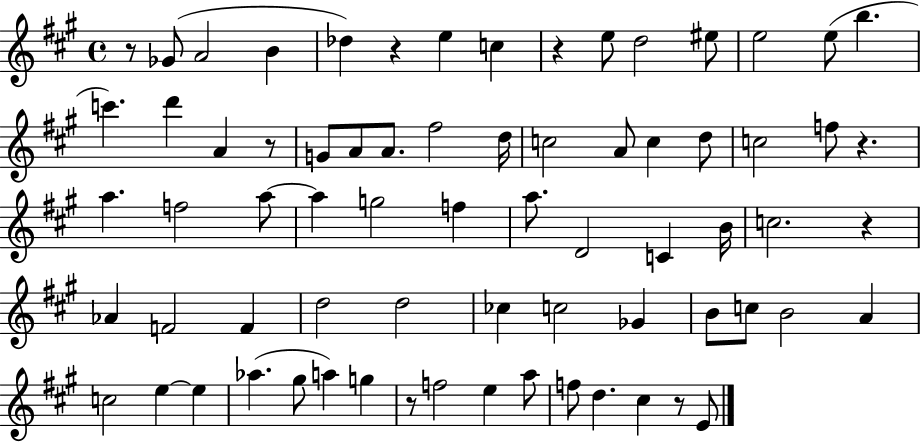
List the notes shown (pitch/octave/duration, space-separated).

R/e Gb4/e A4/h B4/q Db5/q R/q E5/q C5/q R/q E5/e D5/h E#5/e E5/h E5/e B5/q. C6/q. D6/q A4/q R/e G4/e A4/e A4/e. F#5/h D5/s C5/h A4/e C5/q D5/e C5/h F5/e R/q. A5/q. F5/h A5/e A5/q G5/h F5/q A5/e. D4/h C4/q B4/s C5/h. R/q Ab4/q F4/h F4/q D5/h D5/h Cb5/q C5/h Gb4/q B4/e C5/e B4/h A4/q C5/h E5/q E5/q Ab5/q. G#5/e A5/q G5/q R/e F5/h E5/q A5/e F5/e D5/q. C#5/q R/e E4/e